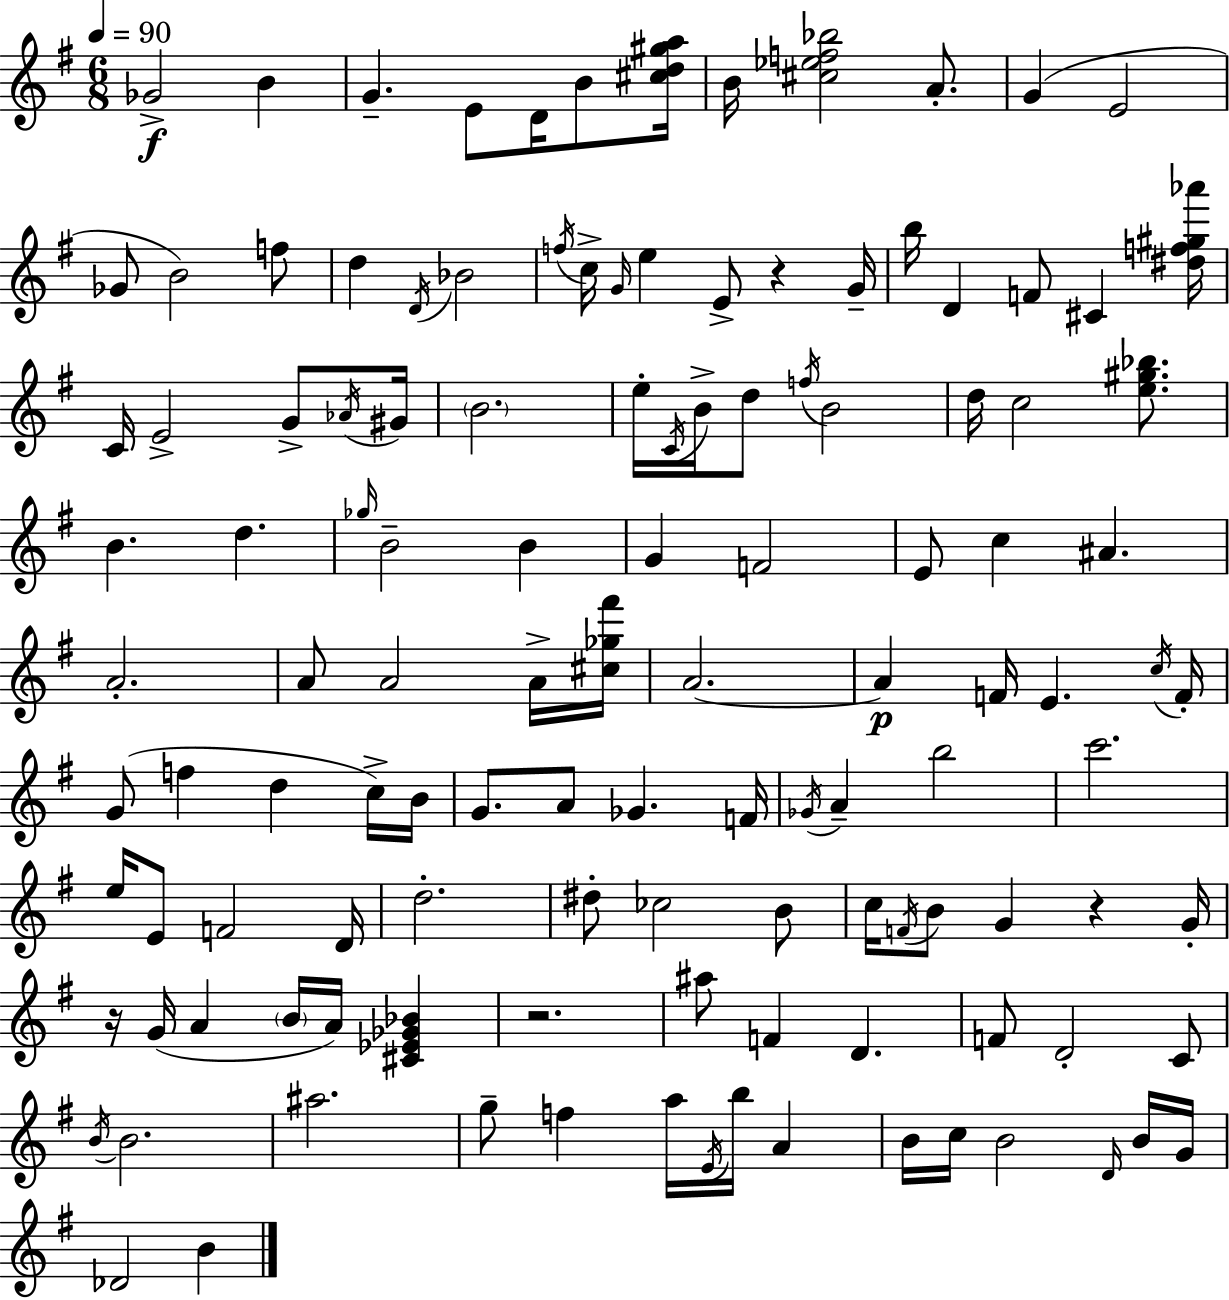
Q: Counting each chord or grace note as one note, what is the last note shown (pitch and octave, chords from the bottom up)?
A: B4